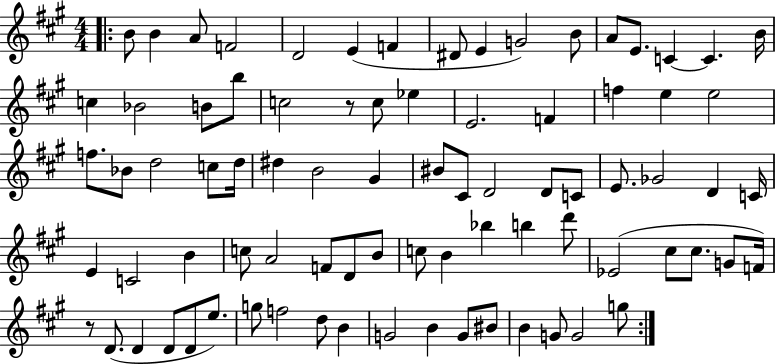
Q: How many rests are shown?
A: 2